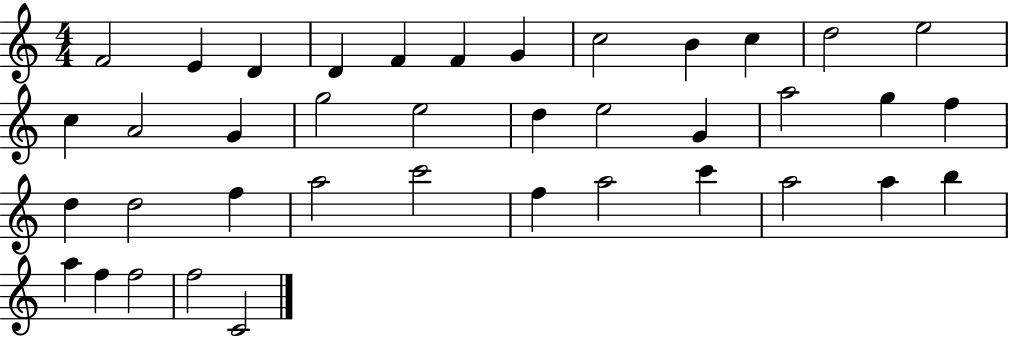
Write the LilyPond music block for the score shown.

{
  \clef treble
  \numericTimeSignature
  \time 4/4
  \key c \major
  f'2 e'4 d'4 | d'4 f'4 f'4 g'4 | c''2 b'4 c''4 | d''2 e''2 | \break c''4 a'2 g'4 | g''2 e''2 | d''4 e''2 g'4 | a''2 g''4 f''4 | \break d''4 d''2 f''4 | a''2 c'''2 | f''4 a''2 c'''4 | a''2 a''4 b''4 | \break a''4 f''4 f''2 | f''2 c'2 | \bar "|."
}